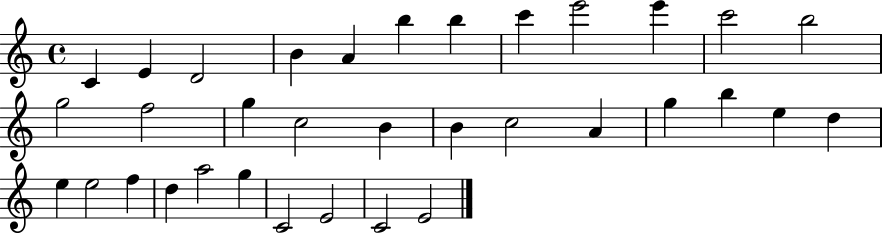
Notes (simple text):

C4/q E4/q D4/h B4/q A4/q B5/q B5/q C6/q E6/h E6/q C6/h B5/h G5/h F5/h G5/q C5/h B4/q B4/q C5/h A4/q G5/q B5/q E5/q D5/q E5/q E5/h F5/q D5/q A5/h G5/q C4/h E4/h C4/h E4/h